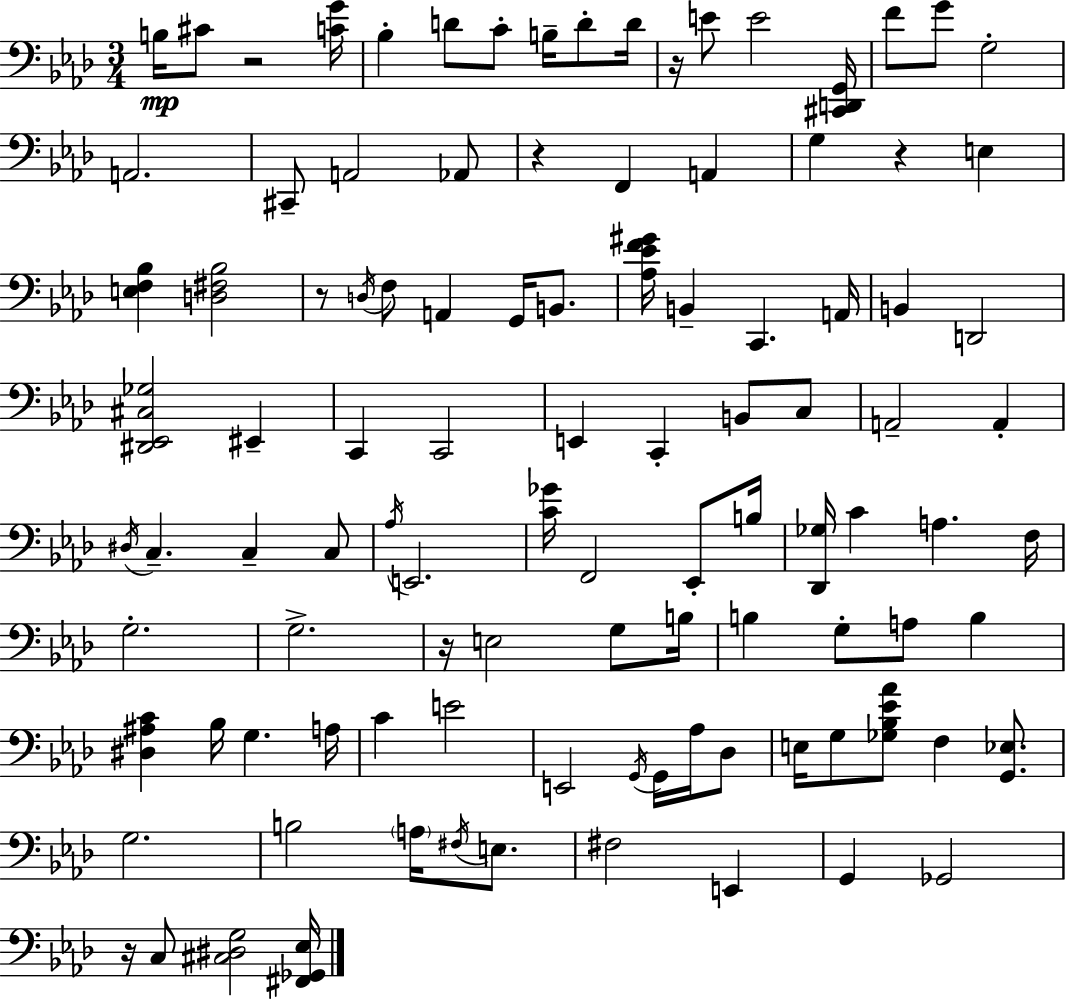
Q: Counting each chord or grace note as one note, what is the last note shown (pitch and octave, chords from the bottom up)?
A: [F#2,Gb2,Eb3]